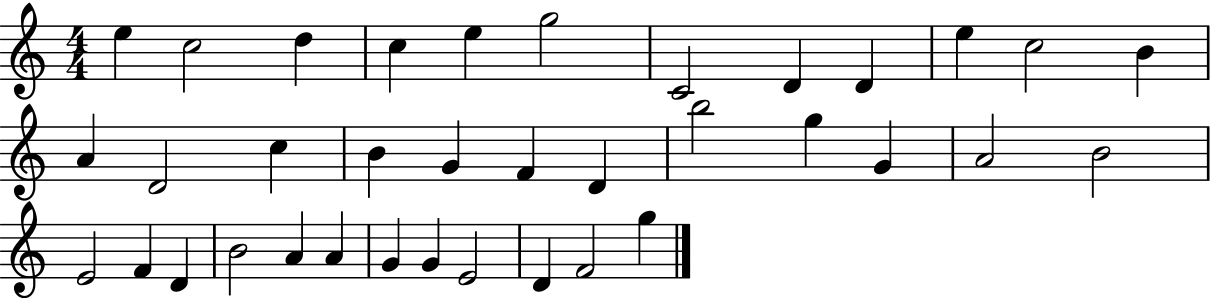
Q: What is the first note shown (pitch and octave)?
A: E5